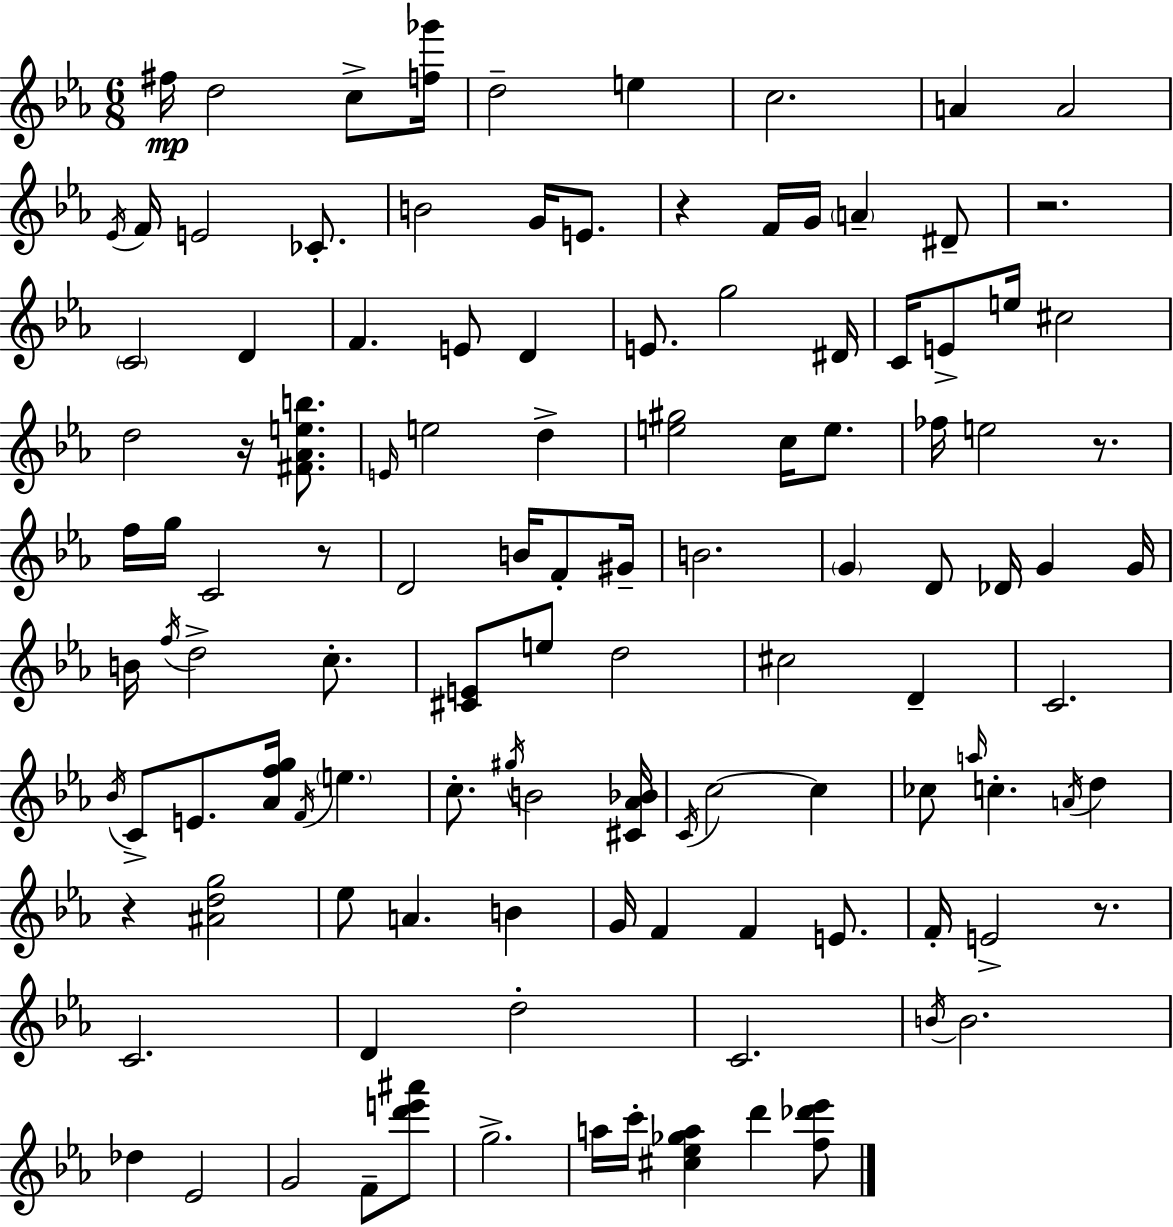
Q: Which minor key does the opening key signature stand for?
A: C minor